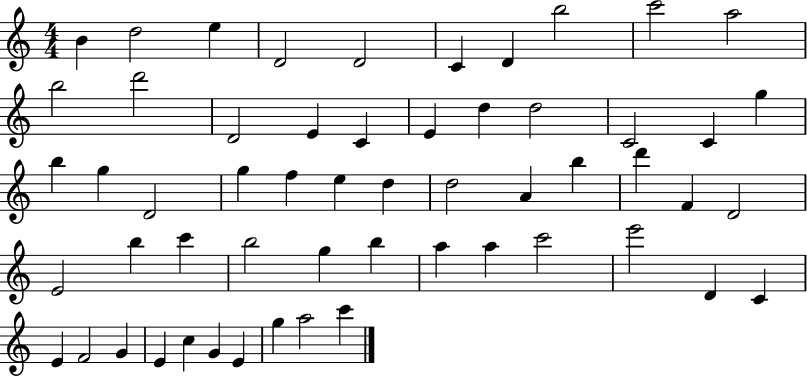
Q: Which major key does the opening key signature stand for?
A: C major